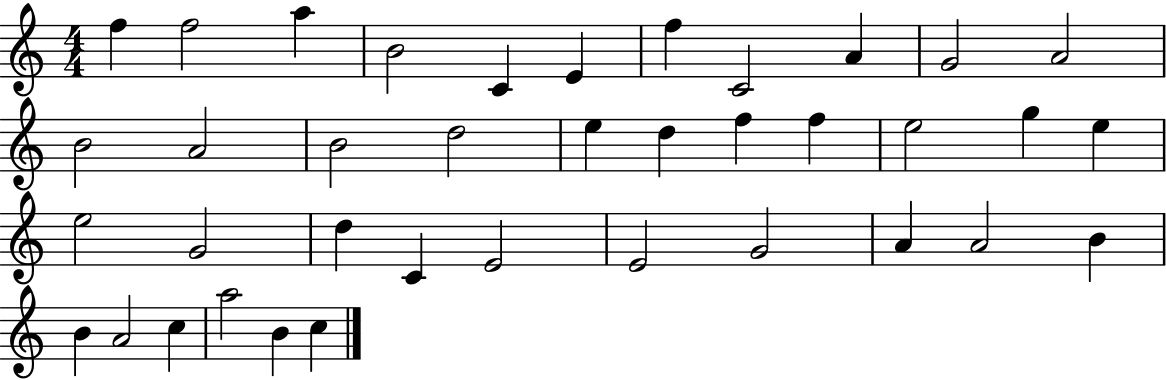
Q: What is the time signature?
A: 4/4